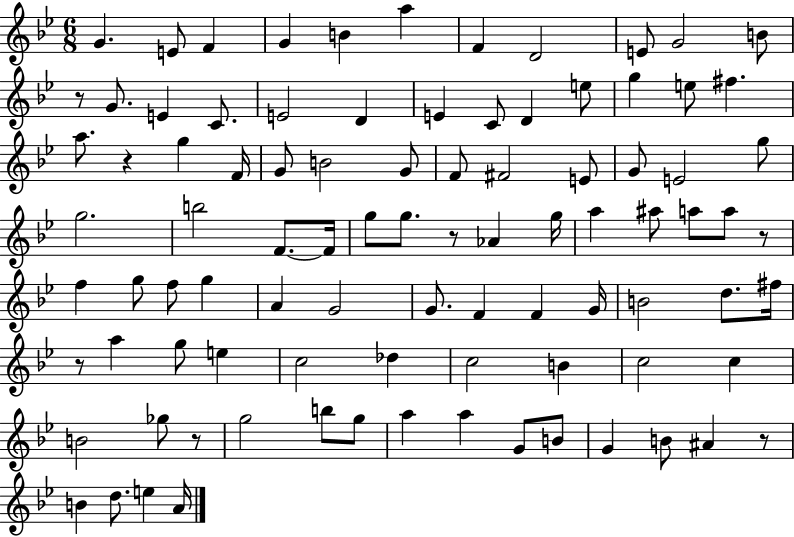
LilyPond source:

{
  \clef treble
  \numericTimeSignature
  \time 6/8
  \key bes \major
  g'4. e'8 f'4 | g'4 b'4 a''4 | f'4 d'2 | e'8 g'2 b'8 | \break r8 g'8. e'4 c'8. | e'2 d'4 | e'4 c'8 d'4 e''8 | g''4 e''8 fis''4. | \break a''8. r4 g''4 f'16 | g'8 b'2 g'8 | f'8 fis'2 e'8 | g'8 e'2 g''8 | \break g''2. | b''2 f'8.~ f'16 | g''8 g''8. r8 aes'4 g''16 | a''4 ais''8 a''8 a''8 r8 | \break f''4 g''8 f''8 g''4 | a'4 g'2 | g'8. f'4 f'4 g'16 | b'2 d''8. fis''16 | \break r8 a''4 g''8 e''4 | c''2 des''4 | c''2 b'4 | c''2 c''4 | \break b'2 ges''8 r8 | g''2 b''8 g''8 | a''4 a''4 g'8 b'8 | g'4 b'8 ais'4 r8 | \break b'4 d''8. e''4 a'16 | \bar "|."
}